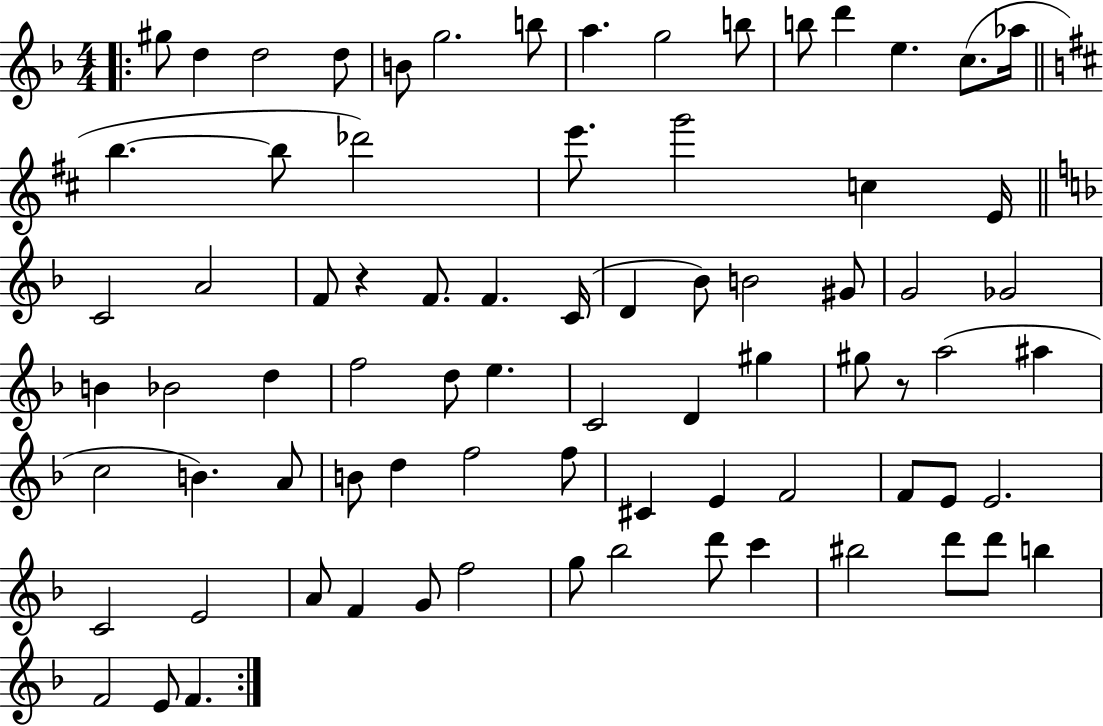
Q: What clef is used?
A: treble